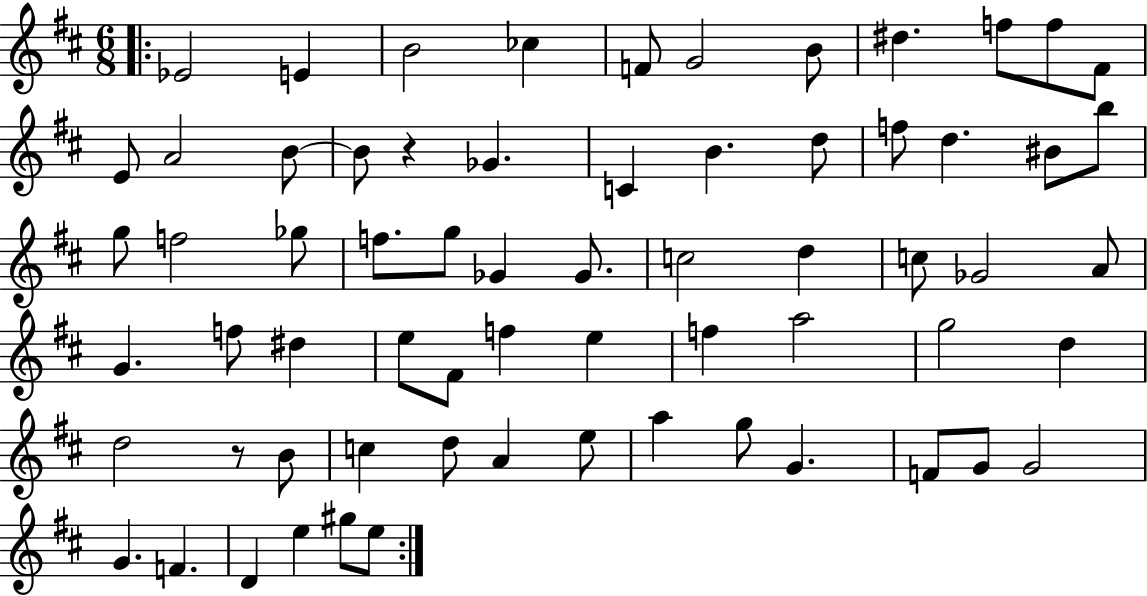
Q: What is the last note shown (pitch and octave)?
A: E5